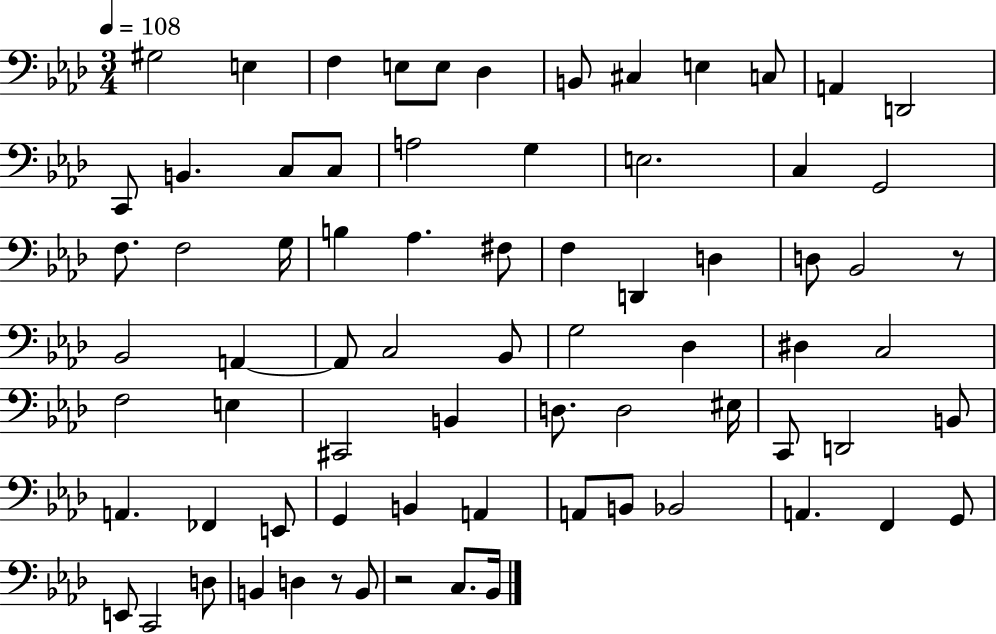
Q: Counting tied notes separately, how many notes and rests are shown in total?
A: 74